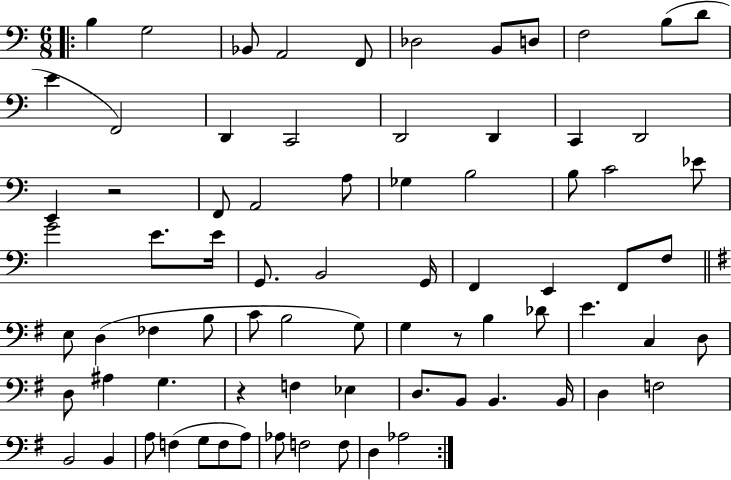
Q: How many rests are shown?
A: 3